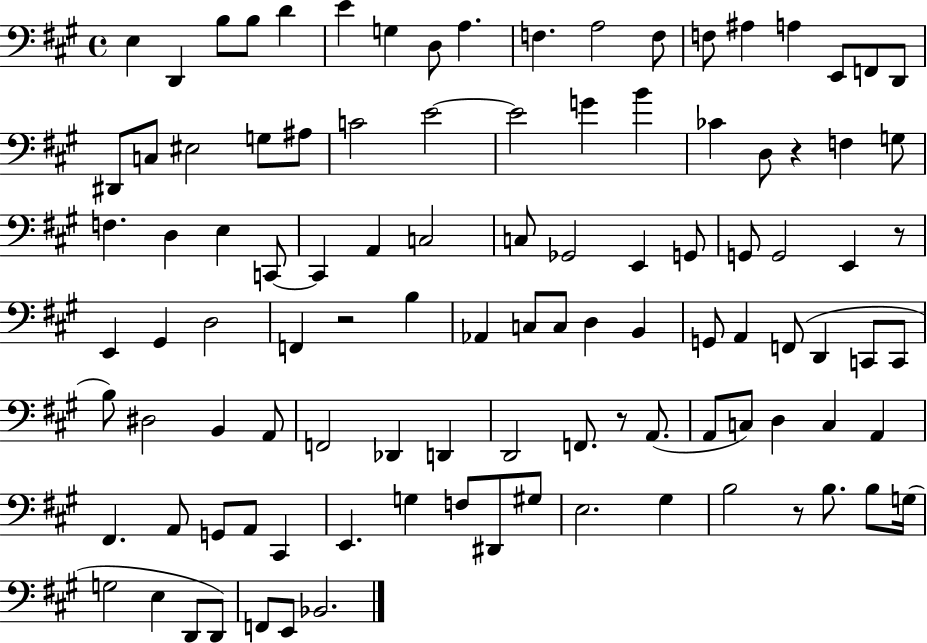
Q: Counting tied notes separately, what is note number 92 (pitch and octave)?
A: B3